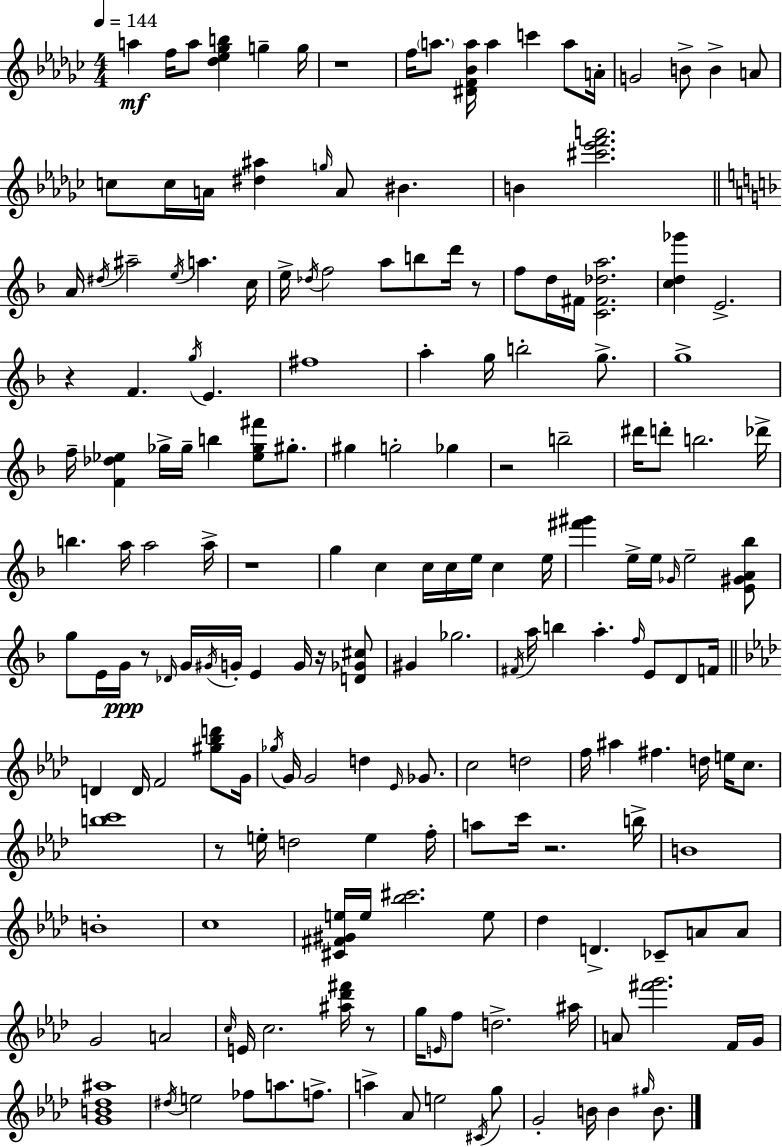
A5/q F5/s A5/e [Db5,Eb5,Gb5,B5]/q G5/q G5/s R/w F5/s A5/e. [D#4,F4,Bb4,A5]/s A5/q C6/q A5/e A4/s G4/h B4/e B4/q A4/e C5/e C5/s A4/s [D#5,A#5]/q {G5/s} A4/e B#4/q. B4/q [C#6,Eb6,F6,A6]/h. A4/s {D#5/s} A#5/h {E5/s} A5/q. C5/s E5/s {Db5/s} F5/h A5/e B5/e D6/s R/e F5/e D5/s F#4/s [C4,F#4,Db5,A5]/h. [C5,D5,Gb6]/q E4/h. R/q F4/q. {G5/s} E4/q. F#5/w A5/q G5/s B5/h G5/e. G5/w F5/s [F4,Db5,Eb5]/q Gb5/s Gb5/s B5/q [Eb5,Gb5,F#6]/e G#5/e. G#5/q G5/h Gb5/q R/h B5/h D#6/s D6/e B5/h. Db6/s B5/q. A5/s A5/h A5/s R/w G5/q C5/q C5/s C5/s E5/s C5/q E5/s [F#6,G#6]/q E5/s E5/s {Gb4/s} E5/h [E4,G#4,A4,Bb5]/e G5/e E4/s G4/s R/e {Db4/s} G4/s {G#4/s} G4/s E4/q G4/s R/s [D4,Gb4,C#5]/e G#4/q Gb5/h. {F#4/s} A5/s B5/q A5/q. {F5/s} E4/e D4/e F4/s D4/q D4/s F4/h [G#5,Bb5,D6]/e G4/s {Gb5/s} G4/s G4/h D5/q {Eb4/s} Gb4/e. C5/h D5/h F5/s A#5/q F#5/q. D5/s E5/s C5/e. [B5,C6]/w R/e E5/s D5/h E5/q F5/s A5/e C6/s R/h. B5/s B4/w B4/w C5/w [C#4,F#4,G#4,E5]/s E5/s [Bb5,C#6]/h. E5/e Db5/q D4/q. Cb4/e A4/e A4/e G4/h A4/h {C5/s} E4/s C5/h. [A#5,Db6,F#6]/s R/e G5/s {E4/s} F5/e D5/h. A#5/s A4/e [F#6,G6]/h. F4/s G4/s [G4,B4,Db5,A#5]/w {D#5/s} E5/h Fb5/e A5/e. F5/e. A5/q Ab4/e E5/h {C#4/s} G5/e G4/h B4/s B4/q {G#5/s} B4/e.